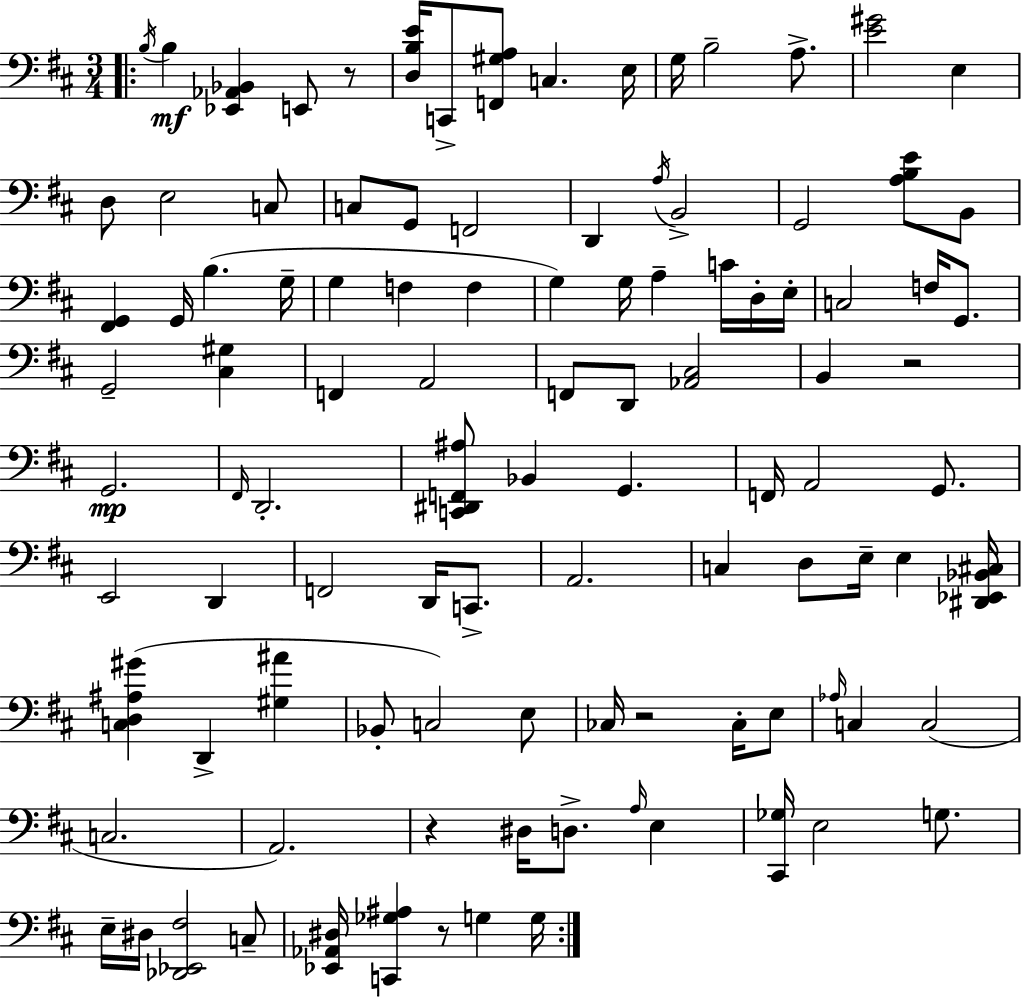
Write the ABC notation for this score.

X:1
T:
M:3/4
L:1/8
K:D clef=bass
|: {/B,/2} !mf!B,2 [_E,,_A,,_B,,]2 =E,, z | [D,B,E]/2 !accent!=C,, [=F,,^G,A,] =C,3 E,/2 | G,/2 !tenuto!B,4 !accent!A,3/2 | [E^G]4 E,2 |
D, E,4 =C, | =C, G,, =F,,4 | D,,2 {/A,/2} !accent!B,,4 | G,,4 [A,B,E] B,, |
[F,,G,,]2 G,,/2 (B,3 !tenuto!G,/2 | G,2 =F,2 =F,2 | G,2) G,/2 !tenuto!A,2 =C/2 .D,/2 .E,/2 | =C,4 =F,/2 G,,3/2 |
!tenuto!G,,4 [C,^G,]2 | =F,,2 A,,4 | =F,, D,, [_A,,C,]4 | B,,2 z4 |
!mp!G,,6 | {F,,/2} .D,,6 | [=C,,^D,,=F,,^A,] _B,,2 G,,3 | =F,,/2 A,,4 G,,3/2 |
E,,4 D,,2 | =F,,4 D,,/2 !accent!=C,,3/2 | A,,6 | =C,2 D, !tenuto!E,/2 E,2 [^D,,_E,,_B,,^C,]/2 |
([=C,D,^A,^G]2 !accent!D,,2 [^G,^A]2 | ._B,, =C,4) E, | _C,/2 z4 ._C,/2 E, | {_A,/2} =C,2 (=C,4 |
=C,6 | A,,6) | z2 ^D,/2 !accent!=D,3/2 {A,/2} E,2 | [C,,_G,]/2 E,4 =G,3/2 |
!tenuto!E,/2 ^D,/2 [_D,,_E,,F,]4 !tenuto!=C, | [_E,,_A,,^D,]/2 [=C,,_G,^A,]2 z =G,2 =G,/2 :|